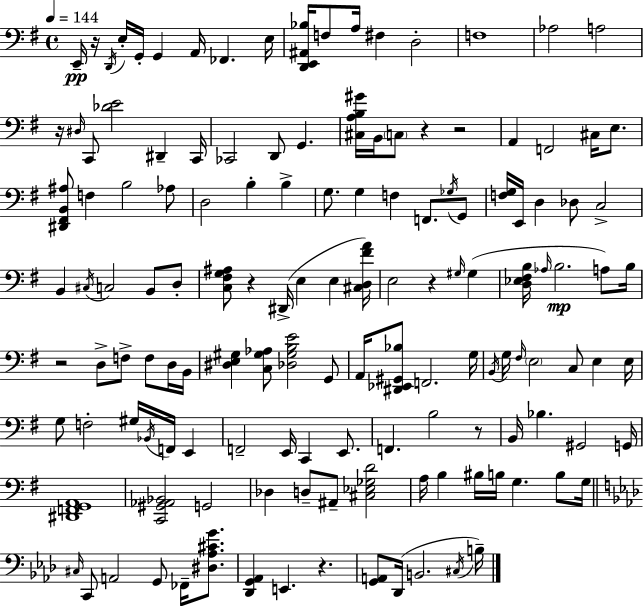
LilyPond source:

{
  \clef bass
  \time 4/4
  \defaultTimeSignature
  \key e \minor
  \tempo 4 = 144
  e,16--\pp r16 \acciaccatura { d,16 } e16-. g,16-. g,4 a,16 fes,4. e16 | <d, e, ais, bes>16 f8 a16 fis4 d2-. | f1 | aes2 a2 | \break r16 \grace { dis16 } c,8 <des' e'>2 dis,4-- c,16 | ces,2 d,8 g,4. | <cis a b gis'>16 b,16 \parenthesize c8 r4 r2 | a,4 f,2 cis16 e8. | \break <dis, fis, b, ais>8 f4 b2 aes8 | d2 b4-. b4-> | g8. g4 f4 f,8. \acciaccatura { ges16 } g,8 | <f g>16 e,16 d4 des8 c2-> | \break b,4 \acciaccatura { cis16 } c2 b,8 d8-. | <c fis g ais>8 r4 dis,16->( e4 e4 <cis d fis' a'>16) | e2 r4 \grace { gis16 } gis4( | <d ees fis b>16 \grace { aes16 }\mp b2. a8) b16 | \break r2 d8-> f8-> f8 d16 b,16 | <dis e gis>4 <c gis aes>8 <des gis b e'>2 g,8 | a,16 <dis, ees, gis, bes>8 f,2. g16 | \acciaccatura { b,16 } g16 \grace { fis16 } \parenthesize e2 c8 e4 e16 | \break g8 f2-. gis16 \acciaccatura { bes,16 } f,16 e,4 | f,2-- e,16 c,4 e,8. | f,4. b2 r8 | b,16 bes4. gis,2 g,16 | \break <dis, f, g, a,>1 | <c, gis, aes, bes,>2 g,2 | des4 d8-- ais,8-- <cis ees ges d'>2 | a16 b4 bis16 b16 g4. b8 g16 | \break \bar "||" \break \key aes \major \grace { cis16 } c,8 a,2 g,8 fes,16-- <dis aes cis' g'>8. | <des, g, aes,>4 e,4. r4. | <g, a,>8 des,16( b,2. \acciaccatura { cis16 } b16--) | \bar "|."
}